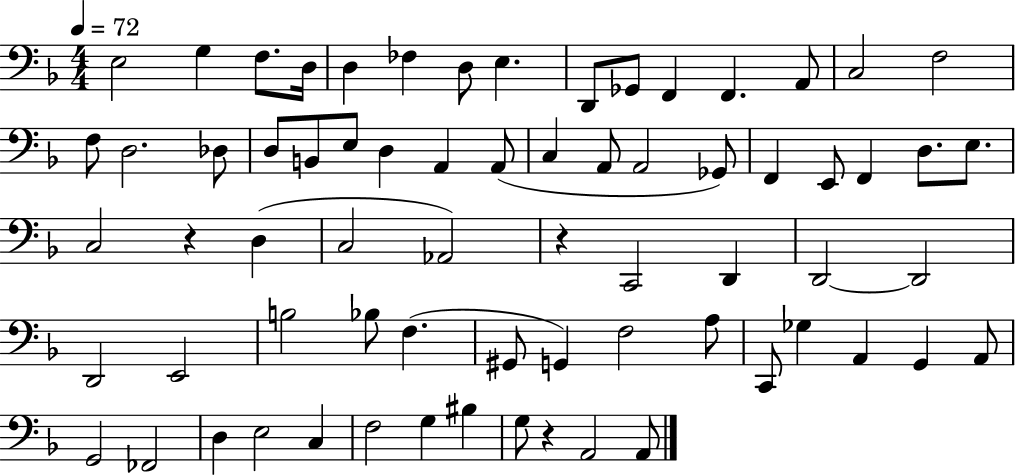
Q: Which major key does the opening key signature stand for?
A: F major